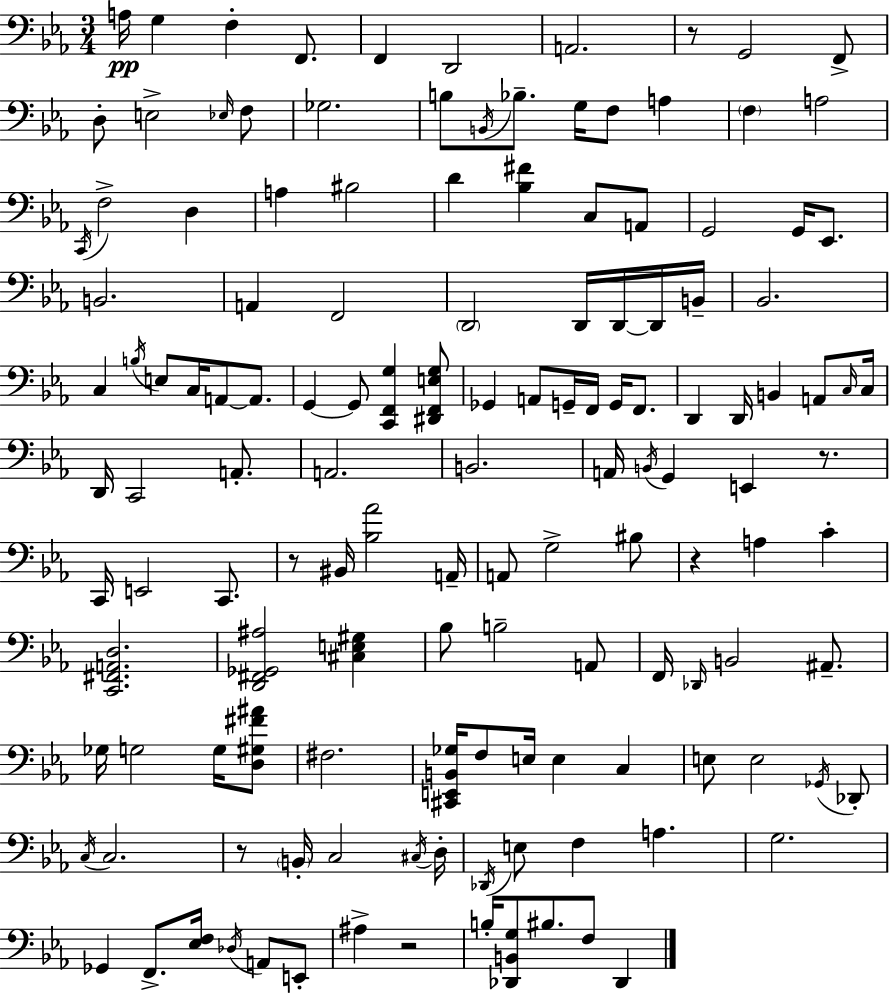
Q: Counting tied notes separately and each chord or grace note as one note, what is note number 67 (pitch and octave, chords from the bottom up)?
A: C2